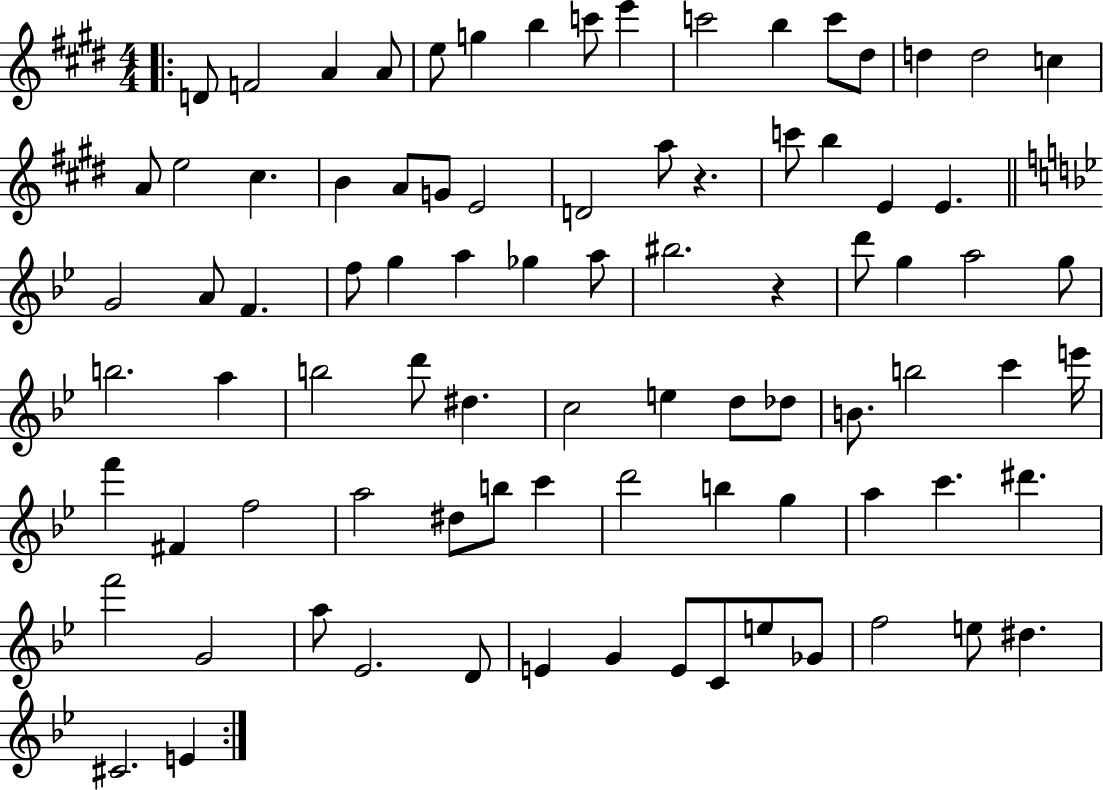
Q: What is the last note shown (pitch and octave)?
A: E4